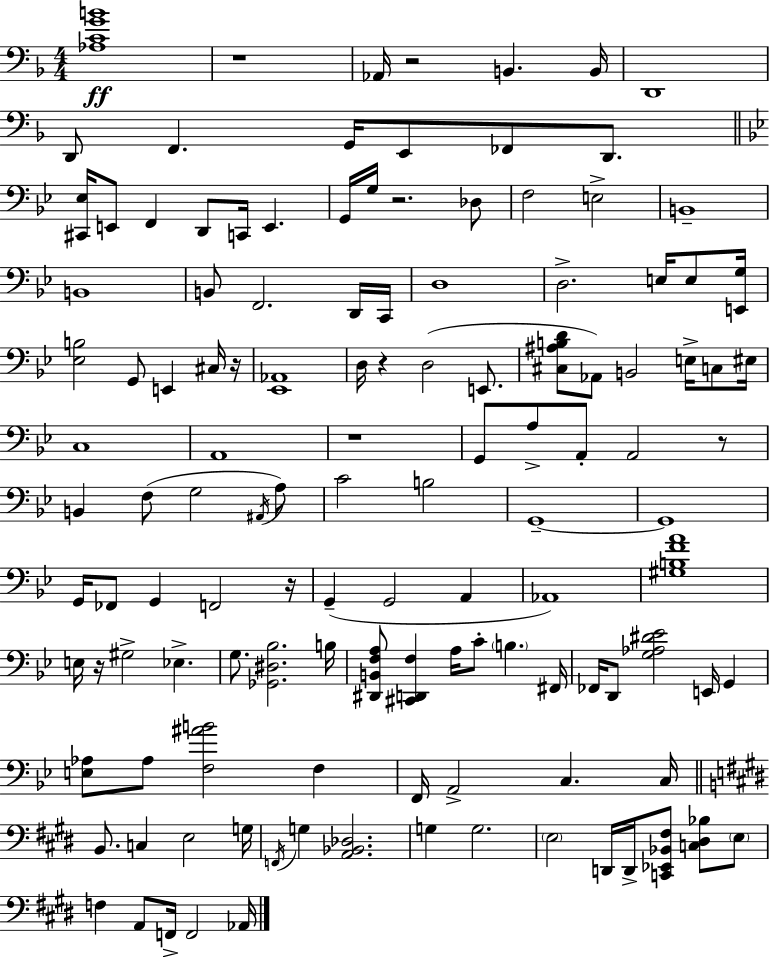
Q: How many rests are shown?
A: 9